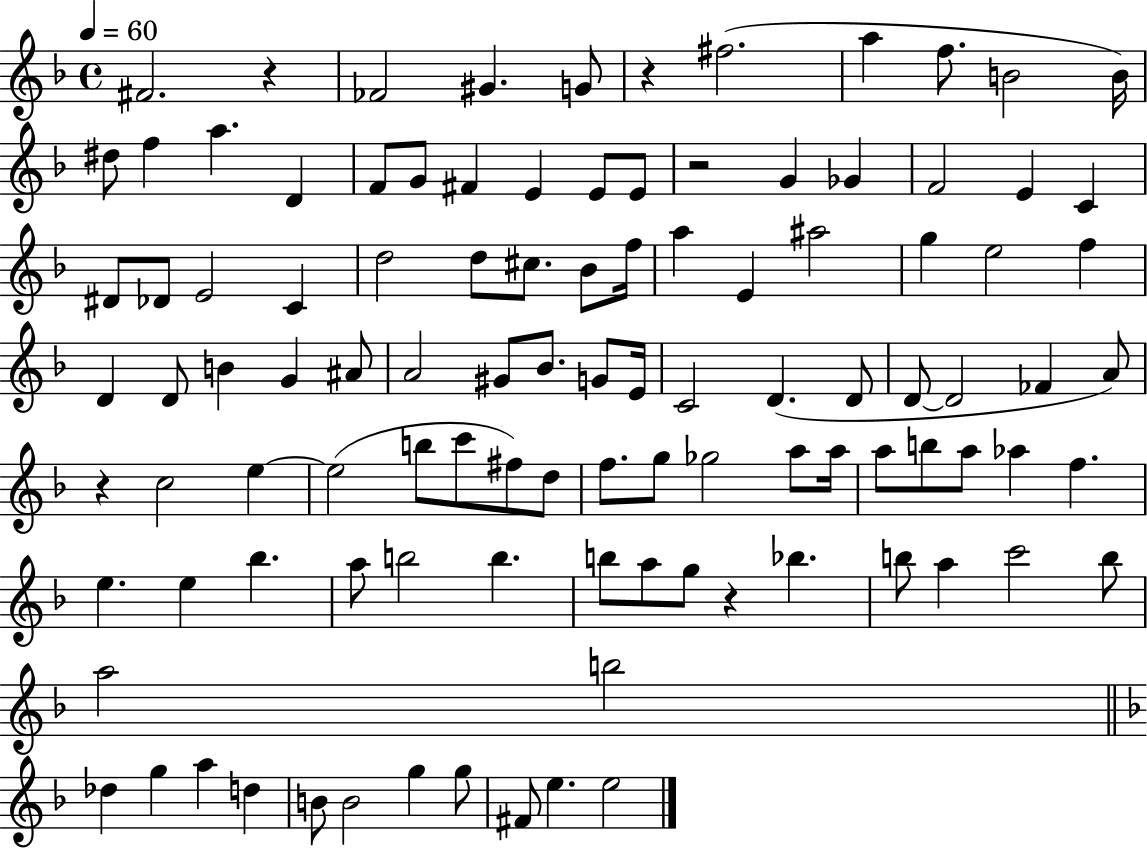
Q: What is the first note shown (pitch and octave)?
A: F#4